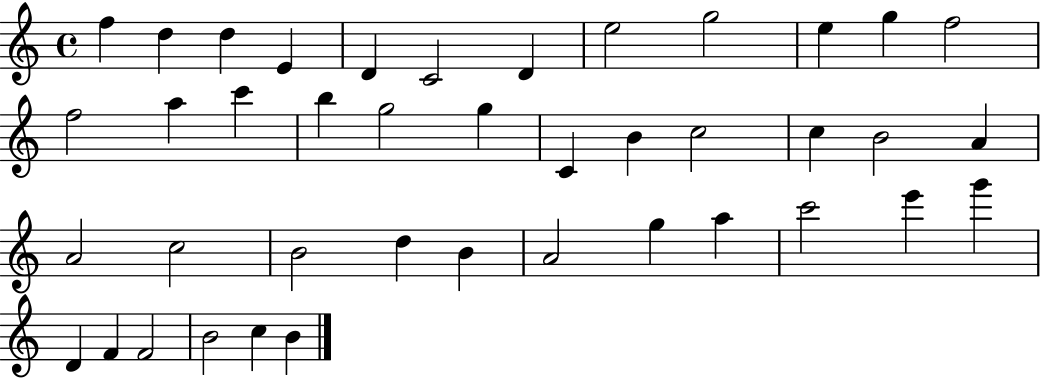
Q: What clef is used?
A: treble